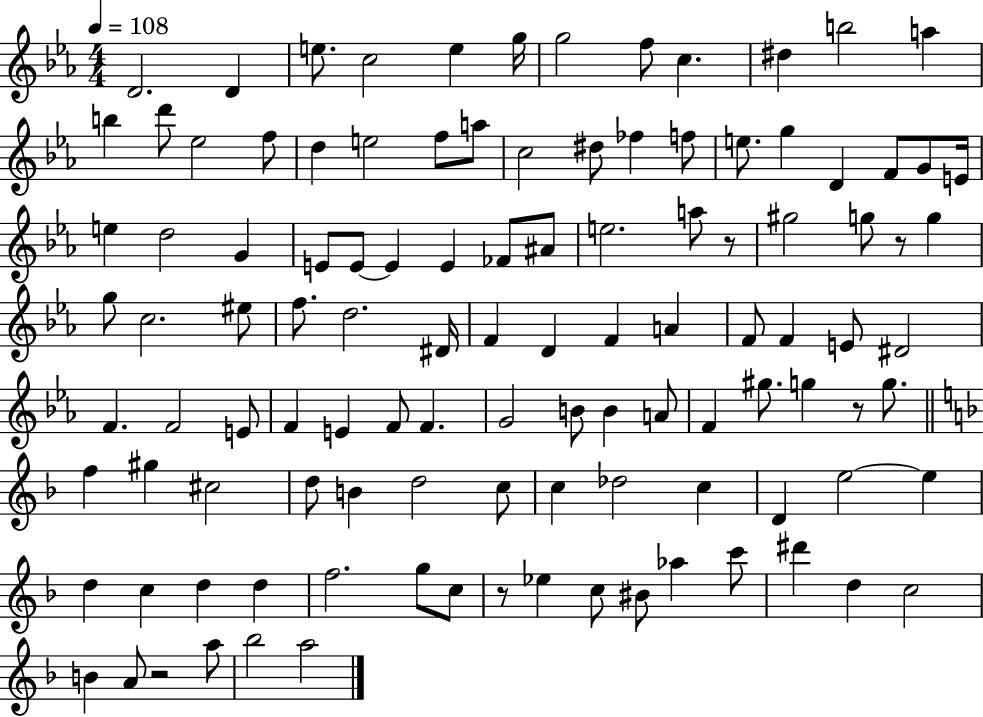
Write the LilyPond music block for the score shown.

{
  \clef treble
  \numericTimeSignature
  \time 4/4
  \key ees \major
  \tempo 4 = 108
  d'2. d'4 | e''8. c''2 e''4 g''16 | g''2 f''8 c''4. | dis''4 b''2 a''4 | \break b''4 d'''8 ees''2 f''8 | d''4 e''2 f''8 a''8 | c''2 dis''8 fes''4 f''8 | e''8. g''4 d'4 f'8 g'8 e'16 | \break e''4 d''2 g'4 | e'8 e'8~ e'4 e'4 fes'8 ais'8 | e''2. a''8 r8 | gis''2 g''8 r8 g''4 | \break g''8 c''2. eis''8 | f''8. d''2. dis'16 | f'4 d'4 f'4 a'4 | f'8 f'4 e'8 dis'2 | \break f'4. f'2 e'8 | f'4 e'4 f'8 f'4. | g'2 b'8 b'4 a'8 | f'4 gis''8. g''4 r8 g''8. | \break \bar "||" \break \key d \minor f''4 gis''4 cis''2 | d''8 b'4 d''2 c''8 | c''4 des''2 c''4 | d'4 e''2~ e''4 | \break d''4 c''4 d''4 d''4 | f''2. g''8 c''8 | r8 ees''4 c''8 bis'8 aes''4 c'''8 | dis'''4 d''4 c''2 | \break b'4 a'8 r2 a''8 | bes''2 a''2 | \bar "|."
}